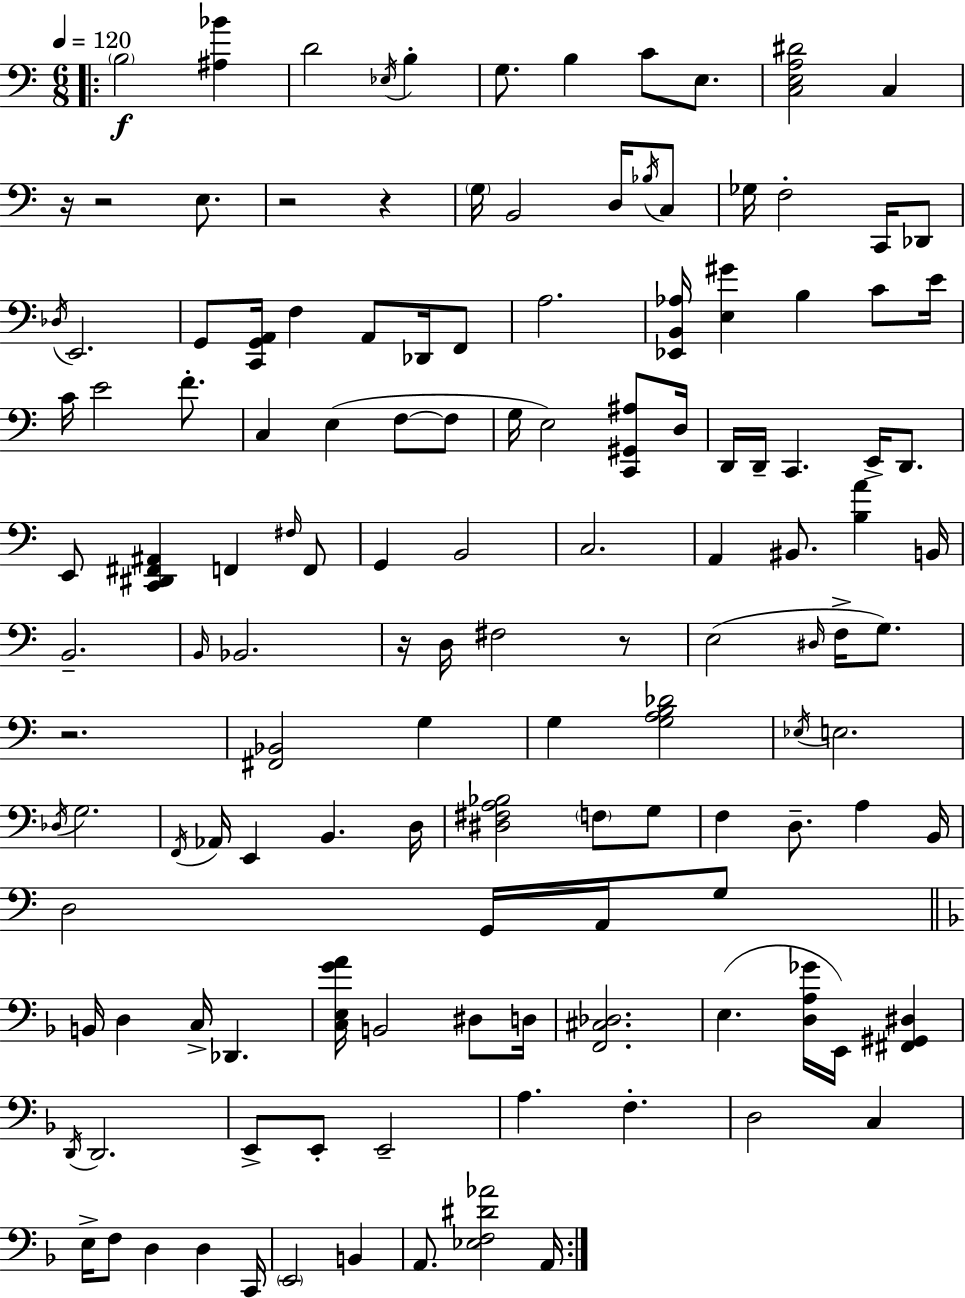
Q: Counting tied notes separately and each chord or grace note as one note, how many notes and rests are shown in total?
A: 135